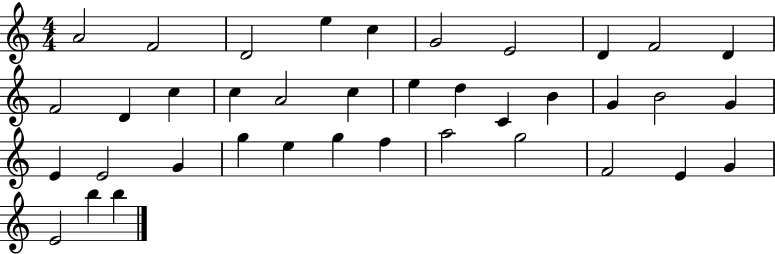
X:1
T:
M:4/4
L:1/8
K:C
A4 F4 | D4 e2 c2 | G4 E4 | D2 F4 D2 |
F4 D2 c2 | c2 A4 c2 | e2 d2 C2 B2 | G2 B4 G2 |
E2 E4 G2 | g2 e2 g2 f2 | a4 g4 | F4 E2 G2 |
E4 b2 b2 |]